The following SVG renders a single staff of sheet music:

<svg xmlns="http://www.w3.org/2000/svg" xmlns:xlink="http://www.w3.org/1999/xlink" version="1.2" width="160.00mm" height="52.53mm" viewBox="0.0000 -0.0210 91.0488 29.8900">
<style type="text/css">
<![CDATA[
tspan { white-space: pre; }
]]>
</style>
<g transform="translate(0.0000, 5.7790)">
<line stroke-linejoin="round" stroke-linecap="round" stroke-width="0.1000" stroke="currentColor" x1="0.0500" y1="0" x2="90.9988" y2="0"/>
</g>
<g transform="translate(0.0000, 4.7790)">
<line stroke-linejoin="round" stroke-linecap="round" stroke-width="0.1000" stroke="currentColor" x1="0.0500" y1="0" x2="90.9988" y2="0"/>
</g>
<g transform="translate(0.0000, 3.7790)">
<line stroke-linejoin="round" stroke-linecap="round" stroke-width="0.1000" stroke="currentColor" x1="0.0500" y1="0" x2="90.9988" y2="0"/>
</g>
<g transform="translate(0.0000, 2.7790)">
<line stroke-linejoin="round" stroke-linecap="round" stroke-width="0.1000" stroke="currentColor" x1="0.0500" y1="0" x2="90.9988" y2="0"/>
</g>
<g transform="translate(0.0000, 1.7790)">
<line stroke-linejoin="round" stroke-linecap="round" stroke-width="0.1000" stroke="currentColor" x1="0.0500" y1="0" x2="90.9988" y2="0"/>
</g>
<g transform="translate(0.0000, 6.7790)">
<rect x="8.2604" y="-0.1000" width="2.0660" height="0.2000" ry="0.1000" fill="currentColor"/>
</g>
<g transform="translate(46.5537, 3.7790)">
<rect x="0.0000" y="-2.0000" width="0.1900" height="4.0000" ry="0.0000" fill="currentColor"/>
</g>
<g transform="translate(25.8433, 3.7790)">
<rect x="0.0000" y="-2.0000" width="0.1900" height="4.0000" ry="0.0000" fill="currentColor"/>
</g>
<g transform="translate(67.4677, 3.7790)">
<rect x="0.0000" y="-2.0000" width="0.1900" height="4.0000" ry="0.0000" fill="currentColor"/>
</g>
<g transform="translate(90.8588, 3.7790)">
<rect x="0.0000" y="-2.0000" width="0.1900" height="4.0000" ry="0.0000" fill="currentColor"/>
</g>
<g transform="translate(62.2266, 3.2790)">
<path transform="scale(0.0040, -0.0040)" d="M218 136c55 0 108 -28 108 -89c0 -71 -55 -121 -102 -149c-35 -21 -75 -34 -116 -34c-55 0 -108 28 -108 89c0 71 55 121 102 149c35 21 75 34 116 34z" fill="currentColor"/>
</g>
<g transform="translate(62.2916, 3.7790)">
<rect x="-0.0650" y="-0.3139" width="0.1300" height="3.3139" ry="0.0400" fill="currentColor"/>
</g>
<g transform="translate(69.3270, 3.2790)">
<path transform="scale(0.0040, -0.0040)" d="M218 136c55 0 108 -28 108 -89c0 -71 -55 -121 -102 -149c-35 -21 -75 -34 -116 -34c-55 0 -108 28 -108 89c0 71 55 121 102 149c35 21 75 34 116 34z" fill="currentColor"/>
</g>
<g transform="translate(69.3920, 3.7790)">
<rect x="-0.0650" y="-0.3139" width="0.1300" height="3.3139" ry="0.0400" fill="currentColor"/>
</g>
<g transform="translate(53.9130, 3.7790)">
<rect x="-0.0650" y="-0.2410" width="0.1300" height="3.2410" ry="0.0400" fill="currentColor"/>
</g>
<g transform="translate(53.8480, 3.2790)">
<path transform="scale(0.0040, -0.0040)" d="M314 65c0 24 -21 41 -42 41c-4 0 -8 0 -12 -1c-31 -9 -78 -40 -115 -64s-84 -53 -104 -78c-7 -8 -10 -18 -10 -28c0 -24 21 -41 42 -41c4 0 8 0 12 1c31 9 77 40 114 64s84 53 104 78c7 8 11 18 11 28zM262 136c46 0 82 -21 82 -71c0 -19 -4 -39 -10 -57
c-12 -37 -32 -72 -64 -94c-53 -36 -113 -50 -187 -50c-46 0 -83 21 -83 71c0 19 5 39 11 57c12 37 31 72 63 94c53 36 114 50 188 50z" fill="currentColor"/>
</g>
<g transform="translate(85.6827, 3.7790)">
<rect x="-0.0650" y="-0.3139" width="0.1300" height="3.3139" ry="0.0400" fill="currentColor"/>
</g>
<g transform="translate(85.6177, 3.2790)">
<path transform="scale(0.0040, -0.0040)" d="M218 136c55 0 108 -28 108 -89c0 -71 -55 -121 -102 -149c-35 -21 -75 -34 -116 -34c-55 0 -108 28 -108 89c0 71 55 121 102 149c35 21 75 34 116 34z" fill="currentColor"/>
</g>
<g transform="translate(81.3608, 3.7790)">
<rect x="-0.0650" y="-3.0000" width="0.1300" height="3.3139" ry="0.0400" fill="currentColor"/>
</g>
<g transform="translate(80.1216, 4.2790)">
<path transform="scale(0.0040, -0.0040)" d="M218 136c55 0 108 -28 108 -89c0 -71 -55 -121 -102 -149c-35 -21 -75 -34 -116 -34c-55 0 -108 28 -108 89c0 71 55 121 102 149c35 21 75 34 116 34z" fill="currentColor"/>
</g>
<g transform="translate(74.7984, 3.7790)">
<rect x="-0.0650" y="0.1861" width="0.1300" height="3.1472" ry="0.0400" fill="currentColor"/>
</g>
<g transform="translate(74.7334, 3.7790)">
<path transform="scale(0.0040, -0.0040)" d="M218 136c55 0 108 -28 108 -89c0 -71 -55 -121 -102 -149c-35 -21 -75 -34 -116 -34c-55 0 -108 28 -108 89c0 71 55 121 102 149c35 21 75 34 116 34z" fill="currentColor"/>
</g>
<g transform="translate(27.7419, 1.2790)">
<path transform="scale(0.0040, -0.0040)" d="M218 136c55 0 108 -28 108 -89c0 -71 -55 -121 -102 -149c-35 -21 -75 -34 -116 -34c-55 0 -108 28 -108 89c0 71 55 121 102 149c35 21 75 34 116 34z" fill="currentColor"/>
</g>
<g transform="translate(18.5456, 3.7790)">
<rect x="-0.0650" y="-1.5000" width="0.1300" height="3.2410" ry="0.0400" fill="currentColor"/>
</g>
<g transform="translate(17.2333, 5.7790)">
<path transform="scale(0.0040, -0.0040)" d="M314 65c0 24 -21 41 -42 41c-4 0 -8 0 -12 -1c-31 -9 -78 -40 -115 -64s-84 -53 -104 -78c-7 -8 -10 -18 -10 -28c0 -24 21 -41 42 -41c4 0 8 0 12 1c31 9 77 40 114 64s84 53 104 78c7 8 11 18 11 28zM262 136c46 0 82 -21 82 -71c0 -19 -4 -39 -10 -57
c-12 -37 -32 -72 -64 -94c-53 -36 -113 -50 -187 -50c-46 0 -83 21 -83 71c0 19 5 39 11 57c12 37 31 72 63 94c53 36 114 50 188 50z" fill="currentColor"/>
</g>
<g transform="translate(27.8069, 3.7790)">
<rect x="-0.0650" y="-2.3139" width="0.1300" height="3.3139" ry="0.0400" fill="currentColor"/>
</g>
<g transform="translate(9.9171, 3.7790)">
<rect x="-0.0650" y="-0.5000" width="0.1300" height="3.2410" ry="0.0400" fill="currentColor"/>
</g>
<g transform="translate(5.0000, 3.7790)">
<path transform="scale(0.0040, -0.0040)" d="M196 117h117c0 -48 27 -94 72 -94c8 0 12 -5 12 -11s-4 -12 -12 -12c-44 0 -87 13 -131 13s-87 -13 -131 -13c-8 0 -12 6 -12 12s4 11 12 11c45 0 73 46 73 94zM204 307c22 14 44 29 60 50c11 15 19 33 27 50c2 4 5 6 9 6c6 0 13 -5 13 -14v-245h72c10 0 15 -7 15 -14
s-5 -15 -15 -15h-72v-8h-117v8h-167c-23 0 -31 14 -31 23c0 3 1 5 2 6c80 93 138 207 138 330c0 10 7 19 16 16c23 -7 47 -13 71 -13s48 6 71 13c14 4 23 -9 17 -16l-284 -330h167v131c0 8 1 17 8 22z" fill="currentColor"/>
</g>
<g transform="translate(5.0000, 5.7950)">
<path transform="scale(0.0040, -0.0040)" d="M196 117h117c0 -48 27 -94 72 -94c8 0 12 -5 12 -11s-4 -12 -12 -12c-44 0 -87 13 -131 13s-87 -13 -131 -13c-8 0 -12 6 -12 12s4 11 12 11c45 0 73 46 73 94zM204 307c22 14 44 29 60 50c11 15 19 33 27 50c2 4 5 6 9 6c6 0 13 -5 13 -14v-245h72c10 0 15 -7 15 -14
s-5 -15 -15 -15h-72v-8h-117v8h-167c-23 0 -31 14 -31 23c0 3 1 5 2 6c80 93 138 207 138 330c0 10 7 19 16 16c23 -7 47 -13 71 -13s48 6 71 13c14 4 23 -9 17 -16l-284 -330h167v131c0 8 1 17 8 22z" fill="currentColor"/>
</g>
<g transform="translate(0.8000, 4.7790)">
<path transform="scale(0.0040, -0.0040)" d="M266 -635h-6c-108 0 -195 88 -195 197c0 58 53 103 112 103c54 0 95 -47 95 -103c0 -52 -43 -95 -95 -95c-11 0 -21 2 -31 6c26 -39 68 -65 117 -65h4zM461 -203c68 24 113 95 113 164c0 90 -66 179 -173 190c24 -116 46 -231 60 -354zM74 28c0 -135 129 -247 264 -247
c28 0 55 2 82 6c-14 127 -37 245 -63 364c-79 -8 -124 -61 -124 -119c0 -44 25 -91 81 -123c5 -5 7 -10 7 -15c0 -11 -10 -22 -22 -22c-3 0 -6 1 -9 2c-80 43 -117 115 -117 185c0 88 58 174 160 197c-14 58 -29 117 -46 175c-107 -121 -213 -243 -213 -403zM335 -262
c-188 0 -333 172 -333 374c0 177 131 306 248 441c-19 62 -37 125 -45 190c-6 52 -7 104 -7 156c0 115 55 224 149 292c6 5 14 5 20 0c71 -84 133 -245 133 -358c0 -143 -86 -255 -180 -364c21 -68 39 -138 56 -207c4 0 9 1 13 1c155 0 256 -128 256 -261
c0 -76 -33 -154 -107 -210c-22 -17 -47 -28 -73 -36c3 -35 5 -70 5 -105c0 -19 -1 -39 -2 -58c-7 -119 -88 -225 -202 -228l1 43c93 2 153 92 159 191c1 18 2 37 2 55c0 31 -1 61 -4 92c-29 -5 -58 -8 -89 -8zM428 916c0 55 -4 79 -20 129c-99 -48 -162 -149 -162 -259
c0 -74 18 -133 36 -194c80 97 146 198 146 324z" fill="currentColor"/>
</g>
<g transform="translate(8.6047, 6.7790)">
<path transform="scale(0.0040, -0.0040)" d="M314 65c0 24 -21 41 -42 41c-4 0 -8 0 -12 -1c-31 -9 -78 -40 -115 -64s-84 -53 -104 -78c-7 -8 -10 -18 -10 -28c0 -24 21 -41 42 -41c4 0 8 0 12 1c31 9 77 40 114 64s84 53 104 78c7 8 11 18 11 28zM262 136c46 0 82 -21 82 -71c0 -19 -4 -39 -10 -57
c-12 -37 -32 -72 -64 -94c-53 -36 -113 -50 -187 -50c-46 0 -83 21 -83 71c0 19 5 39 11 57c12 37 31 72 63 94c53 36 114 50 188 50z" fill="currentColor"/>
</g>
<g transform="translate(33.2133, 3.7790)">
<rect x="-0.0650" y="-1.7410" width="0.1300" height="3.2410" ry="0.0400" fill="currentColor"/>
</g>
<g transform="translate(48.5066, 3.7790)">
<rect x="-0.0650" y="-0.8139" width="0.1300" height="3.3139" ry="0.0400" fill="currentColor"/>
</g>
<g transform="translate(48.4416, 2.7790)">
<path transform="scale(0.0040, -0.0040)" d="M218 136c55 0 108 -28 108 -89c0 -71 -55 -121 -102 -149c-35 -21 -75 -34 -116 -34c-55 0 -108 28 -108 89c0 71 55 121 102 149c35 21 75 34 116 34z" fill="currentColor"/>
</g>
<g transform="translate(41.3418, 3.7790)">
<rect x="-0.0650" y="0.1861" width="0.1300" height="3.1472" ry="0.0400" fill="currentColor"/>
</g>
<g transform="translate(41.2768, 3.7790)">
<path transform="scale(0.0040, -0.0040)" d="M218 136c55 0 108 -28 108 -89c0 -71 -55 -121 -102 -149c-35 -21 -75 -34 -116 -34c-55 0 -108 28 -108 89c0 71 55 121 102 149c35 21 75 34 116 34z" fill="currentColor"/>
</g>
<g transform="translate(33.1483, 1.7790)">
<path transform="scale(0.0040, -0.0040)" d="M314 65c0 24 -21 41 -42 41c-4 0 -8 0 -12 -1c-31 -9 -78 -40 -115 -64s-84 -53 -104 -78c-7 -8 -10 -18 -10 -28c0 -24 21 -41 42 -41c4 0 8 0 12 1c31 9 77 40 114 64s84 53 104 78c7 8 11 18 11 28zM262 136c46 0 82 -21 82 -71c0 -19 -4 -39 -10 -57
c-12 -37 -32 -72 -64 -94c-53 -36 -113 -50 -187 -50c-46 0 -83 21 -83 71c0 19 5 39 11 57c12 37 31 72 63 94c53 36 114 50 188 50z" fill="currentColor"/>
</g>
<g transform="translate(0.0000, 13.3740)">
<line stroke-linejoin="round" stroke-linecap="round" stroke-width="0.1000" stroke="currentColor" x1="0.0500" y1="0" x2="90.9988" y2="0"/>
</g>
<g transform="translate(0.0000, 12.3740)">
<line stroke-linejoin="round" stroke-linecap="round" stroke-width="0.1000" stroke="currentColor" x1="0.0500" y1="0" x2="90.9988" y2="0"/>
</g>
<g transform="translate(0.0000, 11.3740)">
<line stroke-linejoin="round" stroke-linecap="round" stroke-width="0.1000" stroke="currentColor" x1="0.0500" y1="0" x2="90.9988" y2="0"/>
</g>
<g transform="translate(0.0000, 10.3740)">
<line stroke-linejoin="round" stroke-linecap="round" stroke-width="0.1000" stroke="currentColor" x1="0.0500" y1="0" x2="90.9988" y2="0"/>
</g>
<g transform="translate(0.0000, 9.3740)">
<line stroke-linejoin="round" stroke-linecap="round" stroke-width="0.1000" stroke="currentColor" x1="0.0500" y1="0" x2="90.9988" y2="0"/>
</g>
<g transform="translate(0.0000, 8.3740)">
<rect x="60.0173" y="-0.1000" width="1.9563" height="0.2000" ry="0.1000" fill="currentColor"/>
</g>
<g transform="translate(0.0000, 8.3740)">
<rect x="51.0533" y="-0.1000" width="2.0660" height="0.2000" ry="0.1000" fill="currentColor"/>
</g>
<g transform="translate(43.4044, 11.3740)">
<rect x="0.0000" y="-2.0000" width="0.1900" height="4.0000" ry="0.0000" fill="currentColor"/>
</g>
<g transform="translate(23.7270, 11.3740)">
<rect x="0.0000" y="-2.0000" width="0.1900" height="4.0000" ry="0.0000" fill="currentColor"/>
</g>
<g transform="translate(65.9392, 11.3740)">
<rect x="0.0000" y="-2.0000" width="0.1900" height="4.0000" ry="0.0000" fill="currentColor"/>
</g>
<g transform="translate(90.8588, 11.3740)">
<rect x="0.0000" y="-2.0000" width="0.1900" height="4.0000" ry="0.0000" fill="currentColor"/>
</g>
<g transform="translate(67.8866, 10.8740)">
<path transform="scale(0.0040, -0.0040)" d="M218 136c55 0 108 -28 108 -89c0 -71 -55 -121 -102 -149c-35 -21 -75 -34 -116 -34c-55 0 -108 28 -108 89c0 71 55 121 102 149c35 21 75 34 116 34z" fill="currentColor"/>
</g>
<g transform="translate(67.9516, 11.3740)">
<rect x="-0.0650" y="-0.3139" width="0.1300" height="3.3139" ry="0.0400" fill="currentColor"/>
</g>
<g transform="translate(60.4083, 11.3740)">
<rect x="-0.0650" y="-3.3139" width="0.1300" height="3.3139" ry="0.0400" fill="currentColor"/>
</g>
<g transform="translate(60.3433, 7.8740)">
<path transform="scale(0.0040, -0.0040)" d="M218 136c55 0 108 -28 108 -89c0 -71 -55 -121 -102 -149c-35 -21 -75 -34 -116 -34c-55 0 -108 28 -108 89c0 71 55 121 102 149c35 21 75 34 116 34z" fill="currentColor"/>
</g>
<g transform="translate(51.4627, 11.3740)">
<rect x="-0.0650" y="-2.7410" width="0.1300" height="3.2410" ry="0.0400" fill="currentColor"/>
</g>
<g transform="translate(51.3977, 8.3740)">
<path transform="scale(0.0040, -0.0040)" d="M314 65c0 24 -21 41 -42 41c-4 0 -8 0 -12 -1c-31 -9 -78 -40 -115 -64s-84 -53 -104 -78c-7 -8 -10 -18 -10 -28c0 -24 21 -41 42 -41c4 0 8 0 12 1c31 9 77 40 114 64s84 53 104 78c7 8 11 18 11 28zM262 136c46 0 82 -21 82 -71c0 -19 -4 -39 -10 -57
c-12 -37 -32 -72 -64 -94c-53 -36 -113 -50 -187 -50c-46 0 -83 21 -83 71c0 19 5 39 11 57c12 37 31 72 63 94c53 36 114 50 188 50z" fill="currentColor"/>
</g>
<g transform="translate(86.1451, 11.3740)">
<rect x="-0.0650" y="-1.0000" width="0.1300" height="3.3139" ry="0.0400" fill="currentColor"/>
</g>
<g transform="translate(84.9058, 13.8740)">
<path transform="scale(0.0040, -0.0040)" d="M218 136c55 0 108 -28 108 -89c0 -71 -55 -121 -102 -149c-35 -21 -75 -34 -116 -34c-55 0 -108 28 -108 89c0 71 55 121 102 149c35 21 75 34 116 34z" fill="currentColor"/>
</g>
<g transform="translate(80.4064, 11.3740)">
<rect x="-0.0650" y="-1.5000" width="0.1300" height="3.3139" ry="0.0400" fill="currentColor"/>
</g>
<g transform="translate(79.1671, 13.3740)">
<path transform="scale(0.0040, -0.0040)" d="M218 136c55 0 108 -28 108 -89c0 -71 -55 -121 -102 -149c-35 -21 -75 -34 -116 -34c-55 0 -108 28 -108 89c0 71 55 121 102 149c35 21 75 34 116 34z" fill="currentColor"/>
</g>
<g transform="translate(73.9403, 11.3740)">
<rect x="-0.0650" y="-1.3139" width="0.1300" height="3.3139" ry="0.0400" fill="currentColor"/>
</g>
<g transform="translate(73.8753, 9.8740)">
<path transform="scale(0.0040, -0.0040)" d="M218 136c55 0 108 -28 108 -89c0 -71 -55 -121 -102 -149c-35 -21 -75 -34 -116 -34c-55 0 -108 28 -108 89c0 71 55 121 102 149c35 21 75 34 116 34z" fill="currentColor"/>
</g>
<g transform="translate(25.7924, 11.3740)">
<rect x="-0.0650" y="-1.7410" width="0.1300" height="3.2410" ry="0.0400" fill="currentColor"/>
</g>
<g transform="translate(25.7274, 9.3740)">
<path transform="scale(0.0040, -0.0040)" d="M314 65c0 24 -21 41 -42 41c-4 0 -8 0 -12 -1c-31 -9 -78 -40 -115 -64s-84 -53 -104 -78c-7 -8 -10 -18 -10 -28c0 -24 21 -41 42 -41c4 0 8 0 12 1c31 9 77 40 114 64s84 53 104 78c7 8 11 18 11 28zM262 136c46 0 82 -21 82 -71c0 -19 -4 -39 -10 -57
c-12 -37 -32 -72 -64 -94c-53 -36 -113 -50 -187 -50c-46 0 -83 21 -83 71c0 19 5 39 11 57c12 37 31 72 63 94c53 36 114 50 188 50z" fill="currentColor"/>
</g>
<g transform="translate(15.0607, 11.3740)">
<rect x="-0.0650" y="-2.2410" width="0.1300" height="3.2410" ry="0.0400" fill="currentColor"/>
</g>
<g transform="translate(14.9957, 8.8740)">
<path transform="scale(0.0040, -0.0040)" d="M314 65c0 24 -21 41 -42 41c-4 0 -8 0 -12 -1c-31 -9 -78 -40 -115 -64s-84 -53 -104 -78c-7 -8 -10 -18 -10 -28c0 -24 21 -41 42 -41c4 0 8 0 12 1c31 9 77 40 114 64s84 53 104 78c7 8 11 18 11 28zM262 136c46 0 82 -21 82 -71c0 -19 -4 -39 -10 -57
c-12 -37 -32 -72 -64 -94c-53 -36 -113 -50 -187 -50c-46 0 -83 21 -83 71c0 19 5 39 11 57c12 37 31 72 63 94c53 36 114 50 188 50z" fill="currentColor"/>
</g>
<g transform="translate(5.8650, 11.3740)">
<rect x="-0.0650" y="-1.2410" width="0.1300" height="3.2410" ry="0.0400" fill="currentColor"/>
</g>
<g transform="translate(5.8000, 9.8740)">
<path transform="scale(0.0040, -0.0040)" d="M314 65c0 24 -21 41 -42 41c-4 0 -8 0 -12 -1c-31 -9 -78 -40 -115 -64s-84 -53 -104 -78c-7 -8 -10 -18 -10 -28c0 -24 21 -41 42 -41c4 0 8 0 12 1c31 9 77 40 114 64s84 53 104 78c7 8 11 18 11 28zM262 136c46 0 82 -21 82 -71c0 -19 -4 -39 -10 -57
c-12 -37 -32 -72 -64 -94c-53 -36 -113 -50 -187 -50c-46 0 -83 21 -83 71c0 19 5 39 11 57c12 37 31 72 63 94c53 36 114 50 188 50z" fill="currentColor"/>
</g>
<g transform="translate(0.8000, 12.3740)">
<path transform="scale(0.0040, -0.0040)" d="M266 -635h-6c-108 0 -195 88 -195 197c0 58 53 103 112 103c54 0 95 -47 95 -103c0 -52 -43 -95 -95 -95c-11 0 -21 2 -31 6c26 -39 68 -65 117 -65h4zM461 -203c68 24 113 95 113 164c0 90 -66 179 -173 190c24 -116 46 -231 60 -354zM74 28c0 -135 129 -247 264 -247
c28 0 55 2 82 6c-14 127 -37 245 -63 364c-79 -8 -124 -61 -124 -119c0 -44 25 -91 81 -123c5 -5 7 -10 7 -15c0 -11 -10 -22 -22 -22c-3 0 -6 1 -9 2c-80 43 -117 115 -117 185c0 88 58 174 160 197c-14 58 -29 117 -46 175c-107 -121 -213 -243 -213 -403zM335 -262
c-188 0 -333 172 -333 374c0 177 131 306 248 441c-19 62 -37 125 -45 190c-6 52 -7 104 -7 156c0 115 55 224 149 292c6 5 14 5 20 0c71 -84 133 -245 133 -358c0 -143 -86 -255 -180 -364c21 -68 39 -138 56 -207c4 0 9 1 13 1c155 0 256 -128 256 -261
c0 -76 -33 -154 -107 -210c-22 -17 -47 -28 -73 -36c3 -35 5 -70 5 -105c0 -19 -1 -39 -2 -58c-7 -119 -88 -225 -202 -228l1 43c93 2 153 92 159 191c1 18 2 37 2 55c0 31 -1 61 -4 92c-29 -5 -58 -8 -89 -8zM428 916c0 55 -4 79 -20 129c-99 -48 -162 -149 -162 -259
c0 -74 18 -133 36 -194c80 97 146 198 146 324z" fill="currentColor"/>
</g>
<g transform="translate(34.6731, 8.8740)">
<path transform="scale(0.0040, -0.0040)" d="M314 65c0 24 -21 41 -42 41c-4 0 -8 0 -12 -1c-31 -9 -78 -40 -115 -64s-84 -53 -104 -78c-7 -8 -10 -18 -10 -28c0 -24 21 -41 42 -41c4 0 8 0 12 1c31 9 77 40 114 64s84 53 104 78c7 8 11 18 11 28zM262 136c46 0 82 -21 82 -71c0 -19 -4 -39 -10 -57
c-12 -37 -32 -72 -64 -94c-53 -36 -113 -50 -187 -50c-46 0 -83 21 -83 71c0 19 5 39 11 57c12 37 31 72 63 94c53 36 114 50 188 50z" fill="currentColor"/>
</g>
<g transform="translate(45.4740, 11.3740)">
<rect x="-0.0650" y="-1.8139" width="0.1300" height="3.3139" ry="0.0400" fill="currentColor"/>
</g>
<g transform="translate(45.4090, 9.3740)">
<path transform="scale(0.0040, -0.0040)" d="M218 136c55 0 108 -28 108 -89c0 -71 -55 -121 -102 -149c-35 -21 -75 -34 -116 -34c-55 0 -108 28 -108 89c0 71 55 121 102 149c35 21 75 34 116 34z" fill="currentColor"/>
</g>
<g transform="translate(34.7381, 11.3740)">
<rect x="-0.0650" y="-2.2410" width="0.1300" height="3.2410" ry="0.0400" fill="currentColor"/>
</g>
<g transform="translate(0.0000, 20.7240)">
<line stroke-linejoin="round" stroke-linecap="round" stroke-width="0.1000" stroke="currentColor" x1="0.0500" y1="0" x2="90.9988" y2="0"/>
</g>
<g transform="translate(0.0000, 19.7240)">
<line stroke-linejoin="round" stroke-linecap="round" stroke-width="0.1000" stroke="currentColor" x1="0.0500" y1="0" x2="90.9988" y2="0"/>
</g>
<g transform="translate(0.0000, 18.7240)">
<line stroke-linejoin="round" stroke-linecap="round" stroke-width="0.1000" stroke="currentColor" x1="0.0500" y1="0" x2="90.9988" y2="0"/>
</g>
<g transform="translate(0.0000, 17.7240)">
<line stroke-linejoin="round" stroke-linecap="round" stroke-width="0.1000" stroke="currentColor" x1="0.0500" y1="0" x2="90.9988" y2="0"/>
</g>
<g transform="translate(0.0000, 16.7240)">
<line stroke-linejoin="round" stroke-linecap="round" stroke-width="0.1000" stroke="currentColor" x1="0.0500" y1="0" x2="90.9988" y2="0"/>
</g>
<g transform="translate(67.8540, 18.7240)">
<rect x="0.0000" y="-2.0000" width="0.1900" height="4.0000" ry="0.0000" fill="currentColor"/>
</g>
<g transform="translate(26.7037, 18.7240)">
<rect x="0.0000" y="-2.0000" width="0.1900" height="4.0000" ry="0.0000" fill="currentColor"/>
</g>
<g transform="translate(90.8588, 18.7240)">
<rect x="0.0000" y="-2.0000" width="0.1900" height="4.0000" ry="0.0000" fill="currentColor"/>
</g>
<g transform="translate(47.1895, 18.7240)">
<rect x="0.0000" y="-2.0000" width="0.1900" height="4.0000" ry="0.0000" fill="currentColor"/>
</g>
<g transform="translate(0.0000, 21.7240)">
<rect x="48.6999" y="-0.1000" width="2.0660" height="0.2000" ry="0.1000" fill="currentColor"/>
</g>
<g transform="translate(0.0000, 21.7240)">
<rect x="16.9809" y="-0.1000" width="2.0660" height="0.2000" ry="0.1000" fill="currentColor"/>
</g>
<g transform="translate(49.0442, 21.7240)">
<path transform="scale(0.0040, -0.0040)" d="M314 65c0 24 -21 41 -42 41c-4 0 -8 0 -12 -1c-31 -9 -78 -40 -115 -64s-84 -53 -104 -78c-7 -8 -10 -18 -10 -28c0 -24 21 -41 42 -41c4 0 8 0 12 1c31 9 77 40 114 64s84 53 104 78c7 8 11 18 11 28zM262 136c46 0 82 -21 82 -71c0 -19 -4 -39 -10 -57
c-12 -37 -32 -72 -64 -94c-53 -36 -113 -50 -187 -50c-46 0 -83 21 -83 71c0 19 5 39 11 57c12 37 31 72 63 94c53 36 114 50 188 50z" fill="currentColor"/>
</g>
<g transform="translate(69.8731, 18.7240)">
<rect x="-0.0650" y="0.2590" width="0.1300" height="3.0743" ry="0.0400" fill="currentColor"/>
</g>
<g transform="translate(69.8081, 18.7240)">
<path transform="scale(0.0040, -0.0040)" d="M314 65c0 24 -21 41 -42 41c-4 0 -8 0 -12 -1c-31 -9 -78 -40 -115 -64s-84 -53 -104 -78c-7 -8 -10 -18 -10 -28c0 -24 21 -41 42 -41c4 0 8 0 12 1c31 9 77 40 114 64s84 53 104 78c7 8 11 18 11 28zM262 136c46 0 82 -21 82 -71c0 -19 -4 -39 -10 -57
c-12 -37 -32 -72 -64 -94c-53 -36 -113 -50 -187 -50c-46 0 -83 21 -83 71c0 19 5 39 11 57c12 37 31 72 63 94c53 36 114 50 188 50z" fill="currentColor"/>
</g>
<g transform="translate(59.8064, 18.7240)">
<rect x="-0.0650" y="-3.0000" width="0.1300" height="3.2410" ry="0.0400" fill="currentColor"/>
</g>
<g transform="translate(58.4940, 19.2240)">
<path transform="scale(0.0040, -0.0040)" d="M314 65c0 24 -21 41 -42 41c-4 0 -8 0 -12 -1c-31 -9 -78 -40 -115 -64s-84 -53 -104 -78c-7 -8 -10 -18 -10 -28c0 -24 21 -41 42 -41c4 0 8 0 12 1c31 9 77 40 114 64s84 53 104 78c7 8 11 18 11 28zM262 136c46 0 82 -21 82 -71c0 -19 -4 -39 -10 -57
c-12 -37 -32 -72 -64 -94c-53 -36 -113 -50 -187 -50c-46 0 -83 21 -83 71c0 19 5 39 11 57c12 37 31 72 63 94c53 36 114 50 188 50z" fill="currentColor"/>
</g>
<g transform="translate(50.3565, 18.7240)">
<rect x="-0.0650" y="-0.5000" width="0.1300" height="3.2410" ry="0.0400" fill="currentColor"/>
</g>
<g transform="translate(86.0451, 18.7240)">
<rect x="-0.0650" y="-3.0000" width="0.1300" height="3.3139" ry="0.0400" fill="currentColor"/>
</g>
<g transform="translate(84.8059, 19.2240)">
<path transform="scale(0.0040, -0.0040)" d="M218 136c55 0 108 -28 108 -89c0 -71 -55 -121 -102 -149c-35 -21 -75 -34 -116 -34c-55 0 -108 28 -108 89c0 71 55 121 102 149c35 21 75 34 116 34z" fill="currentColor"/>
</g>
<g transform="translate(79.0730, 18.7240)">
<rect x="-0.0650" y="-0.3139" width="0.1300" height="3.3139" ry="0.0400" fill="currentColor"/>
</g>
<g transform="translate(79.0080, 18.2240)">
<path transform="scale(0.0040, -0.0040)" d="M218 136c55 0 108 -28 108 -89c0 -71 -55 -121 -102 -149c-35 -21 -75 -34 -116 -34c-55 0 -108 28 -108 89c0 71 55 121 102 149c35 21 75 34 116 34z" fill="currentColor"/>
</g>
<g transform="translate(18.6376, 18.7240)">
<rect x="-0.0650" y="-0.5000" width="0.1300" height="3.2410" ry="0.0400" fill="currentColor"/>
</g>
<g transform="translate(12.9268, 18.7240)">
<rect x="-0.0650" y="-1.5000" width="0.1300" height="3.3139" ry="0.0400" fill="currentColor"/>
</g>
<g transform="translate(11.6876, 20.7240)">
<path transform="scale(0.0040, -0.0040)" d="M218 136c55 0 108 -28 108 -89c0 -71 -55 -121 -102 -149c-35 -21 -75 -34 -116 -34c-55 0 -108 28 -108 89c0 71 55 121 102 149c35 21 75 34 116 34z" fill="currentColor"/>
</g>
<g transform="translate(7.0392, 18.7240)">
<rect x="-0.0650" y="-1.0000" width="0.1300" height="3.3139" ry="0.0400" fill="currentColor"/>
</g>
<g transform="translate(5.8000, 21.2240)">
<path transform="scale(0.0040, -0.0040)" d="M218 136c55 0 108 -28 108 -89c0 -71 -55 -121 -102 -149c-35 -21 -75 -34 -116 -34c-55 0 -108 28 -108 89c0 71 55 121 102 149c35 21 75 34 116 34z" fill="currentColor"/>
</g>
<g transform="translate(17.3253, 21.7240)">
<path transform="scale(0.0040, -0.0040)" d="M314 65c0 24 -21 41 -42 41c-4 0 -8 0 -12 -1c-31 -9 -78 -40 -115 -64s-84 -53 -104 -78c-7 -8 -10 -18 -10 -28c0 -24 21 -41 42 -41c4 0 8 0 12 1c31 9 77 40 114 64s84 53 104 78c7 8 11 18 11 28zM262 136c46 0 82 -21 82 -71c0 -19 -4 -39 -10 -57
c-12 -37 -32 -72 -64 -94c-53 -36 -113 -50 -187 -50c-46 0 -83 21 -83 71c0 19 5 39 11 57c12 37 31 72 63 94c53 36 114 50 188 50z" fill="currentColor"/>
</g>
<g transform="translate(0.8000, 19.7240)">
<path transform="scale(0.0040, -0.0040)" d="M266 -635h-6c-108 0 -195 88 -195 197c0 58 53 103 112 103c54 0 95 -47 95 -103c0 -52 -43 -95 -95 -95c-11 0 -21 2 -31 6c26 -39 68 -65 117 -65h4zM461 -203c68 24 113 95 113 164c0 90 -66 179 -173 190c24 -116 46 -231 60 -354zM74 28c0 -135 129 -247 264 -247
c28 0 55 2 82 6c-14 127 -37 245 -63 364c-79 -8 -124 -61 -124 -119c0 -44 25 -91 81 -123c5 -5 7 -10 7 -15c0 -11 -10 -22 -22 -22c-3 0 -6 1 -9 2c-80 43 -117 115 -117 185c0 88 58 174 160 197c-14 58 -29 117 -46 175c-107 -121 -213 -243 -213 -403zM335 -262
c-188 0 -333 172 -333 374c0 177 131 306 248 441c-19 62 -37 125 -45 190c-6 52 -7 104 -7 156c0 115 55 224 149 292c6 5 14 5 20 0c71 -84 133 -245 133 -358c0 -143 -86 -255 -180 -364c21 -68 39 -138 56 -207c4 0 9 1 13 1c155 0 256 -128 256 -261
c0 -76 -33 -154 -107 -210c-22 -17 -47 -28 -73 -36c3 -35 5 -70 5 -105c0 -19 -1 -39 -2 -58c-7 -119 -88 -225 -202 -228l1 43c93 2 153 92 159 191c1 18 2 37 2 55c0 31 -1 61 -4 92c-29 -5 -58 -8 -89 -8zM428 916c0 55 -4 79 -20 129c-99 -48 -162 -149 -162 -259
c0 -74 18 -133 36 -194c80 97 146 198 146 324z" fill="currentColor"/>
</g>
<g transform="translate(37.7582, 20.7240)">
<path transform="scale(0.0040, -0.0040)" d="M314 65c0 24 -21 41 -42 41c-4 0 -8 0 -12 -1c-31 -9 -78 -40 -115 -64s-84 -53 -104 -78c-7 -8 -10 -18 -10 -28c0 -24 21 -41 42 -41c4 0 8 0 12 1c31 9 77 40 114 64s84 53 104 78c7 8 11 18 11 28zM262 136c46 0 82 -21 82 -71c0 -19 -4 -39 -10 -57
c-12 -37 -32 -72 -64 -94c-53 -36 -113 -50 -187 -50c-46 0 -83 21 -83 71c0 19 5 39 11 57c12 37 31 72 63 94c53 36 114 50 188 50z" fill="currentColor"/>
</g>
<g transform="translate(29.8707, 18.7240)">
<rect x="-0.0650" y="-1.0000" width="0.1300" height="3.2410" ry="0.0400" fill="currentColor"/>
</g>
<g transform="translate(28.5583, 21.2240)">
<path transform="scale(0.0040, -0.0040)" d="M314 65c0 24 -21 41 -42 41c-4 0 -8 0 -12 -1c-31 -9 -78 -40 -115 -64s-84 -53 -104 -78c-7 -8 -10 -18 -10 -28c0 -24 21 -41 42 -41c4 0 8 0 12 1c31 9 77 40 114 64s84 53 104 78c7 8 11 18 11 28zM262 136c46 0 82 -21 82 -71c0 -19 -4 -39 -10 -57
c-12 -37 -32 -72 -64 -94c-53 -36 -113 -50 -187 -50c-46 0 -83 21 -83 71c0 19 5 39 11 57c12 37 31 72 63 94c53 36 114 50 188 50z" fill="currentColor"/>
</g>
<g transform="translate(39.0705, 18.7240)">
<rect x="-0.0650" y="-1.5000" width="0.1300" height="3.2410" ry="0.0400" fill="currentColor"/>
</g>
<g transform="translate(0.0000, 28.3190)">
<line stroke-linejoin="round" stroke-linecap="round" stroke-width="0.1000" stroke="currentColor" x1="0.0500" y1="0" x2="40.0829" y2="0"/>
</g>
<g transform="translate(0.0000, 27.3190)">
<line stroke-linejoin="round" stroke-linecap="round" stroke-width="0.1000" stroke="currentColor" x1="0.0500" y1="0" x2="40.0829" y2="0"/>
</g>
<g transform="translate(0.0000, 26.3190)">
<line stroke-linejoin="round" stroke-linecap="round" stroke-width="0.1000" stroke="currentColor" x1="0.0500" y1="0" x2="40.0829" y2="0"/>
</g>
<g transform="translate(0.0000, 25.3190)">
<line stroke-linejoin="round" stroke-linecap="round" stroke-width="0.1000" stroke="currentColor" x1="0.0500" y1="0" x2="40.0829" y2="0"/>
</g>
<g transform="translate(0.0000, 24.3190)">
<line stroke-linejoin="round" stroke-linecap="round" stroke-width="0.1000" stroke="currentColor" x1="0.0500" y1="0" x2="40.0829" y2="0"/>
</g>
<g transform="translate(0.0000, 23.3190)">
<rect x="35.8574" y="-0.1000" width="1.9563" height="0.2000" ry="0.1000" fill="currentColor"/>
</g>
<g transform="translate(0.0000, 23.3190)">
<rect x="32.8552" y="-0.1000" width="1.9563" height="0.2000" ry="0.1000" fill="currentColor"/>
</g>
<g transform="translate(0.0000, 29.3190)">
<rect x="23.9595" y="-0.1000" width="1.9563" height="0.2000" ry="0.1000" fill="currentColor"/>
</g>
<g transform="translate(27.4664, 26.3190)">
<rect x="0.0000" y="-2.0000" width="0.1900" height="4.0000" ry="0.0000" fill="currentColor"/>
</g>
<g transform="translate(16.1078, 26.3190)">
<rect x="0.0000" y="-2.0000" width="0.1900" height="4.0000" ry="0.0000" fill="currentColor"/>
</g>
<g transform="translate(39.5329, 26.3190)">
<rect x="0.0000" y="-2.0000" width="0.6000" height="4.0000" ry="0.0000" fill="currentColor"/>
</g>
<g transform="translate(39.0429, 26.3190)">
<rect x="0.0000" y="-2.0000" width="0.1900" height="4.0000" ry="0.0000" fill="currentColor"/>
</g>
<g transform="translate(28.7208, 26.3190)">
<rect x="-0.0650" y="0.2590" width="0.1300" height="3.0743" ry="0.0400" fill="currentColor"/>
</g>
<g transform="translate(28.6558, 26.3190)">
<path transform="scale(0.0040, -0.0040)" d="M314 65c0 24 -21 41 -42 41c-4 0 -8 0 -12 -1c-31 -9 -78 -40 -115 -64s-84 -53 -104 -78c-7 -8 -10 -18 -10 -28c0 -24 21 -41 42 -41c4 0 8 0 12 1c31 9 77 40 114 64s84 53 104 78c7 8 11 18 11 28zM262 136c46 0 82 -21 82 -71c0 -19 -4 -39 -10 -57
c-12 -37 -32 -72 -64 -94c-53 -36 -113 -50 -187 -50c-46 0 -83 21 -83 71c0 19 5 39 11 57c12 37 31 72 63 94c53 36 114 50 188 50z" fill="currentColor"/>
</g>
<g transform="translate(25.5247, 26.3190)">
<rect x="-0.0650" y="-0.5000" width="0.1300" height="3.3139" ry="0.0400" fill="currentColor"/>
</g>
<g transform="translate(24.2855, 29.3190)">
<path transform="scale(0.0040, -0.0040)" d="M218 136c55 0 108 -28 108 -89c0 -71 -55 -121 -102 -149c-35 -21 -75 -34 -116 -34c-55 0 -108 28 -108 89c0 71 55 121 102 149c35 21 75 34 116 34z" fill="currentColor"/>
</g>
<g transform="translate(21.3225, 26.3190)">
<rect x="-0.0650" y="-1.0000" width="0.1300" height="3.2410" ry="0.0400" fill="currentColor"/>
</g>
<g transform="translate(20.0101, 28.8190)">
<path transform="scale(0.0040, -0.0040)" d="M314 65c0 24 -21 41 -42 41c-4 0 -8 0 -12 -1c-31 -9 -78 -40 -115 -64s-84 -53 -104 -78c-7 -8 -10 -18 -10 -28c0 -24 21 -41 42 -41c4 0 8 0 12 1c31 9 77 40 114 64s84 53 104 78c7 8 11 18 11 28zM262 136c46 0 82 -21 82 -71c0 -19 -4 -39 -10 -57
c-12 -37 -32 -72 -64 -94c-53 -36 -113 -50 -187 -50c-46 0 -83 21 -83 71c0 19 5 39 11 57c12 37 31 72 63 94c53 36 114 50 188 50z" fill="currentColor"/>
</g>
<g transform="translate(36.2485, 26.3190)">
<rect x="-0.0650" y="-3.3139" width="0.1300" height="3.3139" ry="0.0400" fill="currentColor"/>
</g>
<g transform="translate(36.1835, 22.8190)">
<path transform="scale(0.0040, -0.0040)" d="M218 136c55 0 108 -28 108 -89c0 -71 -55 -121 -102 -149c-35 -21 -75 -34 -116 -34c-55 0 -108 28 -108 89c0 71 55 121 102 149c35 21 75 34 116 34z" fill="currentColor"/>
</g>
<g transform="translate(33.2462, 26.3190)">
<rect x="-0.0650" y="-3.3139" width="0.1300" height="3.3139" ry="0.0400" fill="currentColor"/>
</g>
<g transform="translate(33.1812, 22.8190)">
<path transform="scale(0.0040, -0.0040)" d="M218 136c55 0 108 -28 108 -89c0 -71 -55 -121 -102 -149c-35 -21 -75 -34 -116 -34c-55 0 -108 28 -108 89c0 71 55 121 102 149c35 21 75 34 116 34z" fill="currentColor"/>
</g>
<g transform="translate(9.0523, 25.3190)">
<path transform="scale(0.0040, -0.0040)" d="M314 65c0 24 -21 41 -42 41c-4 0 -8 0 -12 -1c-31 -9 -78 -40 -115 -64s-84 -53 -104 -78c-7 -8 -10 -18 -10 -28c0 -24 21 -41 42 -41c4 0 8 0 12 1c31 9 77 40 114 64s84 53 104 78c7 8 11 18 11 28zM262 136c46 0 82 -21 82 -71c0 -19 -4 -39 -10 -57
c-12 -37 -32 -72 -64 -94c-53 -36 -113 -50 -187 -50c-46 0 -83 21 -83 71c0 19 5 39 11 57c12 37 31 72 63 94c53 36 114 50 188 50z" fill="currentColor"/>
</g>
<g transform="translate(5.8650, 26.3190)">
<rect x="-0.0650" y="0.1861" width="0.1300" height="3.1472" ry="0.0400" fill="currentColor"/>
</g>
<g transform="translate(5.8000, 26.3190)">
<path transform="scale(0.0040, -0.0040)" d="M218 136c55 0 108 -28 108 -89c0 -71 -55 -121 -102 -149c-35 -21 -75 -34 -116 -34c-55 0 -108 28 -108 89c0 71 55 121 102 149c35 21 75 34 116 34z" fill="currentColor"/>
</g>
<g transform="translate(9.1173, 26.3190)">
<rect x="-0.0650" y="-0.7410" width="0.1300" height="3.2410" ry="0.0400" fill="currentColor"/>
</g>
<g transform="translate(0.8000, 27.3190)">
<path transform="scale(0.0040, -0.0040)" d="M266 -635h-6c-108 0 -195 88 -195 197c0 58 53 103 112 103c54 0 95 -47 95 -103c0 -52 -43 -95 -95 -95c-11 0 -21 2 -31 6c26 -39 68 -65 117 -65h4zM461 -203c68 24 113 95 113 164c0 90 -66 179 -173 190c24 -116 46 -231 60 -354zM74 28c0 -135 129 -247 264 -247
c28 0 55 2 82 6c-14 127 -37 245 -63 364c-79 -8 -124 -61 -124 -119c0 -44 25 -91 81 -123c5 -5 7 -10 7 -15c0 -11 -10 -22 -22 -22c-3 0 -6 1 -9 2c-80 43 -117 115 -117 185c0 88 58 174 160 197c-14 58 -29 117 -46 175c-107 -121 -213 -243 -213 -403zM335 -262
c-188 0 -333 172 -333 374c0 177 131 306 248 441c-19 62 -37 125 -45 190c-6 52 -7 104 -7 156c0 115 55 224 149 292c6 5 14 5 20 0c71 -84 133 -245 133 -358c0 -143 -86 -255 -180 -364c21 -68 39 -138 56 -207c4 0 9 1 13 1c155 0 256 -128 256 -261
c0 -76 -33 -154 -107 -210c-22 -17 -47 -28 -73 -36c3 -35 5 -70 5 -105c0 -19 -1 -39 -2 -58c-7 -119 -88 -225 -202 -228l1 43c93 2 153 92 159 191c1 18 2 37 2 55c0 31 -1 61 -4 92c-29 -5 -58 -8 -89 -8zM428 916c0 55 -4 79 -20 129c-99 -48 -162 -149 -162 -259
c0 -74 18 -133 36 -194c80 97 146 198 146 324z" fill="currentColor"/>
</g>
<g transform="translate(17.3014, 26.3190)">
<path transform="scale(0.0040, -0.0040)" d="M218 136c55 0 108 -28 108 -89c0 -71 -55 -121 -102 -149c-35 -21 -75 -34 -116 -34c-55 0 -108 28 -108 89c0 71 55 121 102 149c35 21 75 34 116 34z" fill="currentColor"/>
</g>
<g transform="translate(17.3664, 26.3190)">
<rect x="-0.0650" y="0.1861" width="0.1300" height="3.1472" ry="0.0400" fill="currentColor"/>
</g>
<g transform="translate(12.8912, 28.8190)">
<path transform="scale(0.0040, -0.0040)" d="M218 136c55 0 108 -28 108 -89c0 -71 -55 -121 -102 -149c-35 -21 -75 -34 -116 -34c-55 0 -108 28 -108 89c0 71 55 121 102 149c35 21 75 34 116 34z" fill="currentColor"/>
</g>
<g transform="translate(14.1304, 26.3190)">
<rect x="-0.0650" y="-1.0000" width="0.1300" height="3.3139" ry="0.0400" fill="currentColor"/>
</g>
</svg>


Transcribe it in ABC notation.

X:1
T:
M:4/4
L:1/8
K:C
C4 E4 | g2 f4 B2 | d2 c4 c2 | c2 B2 A2 c2 |
e4 g4 | f4 g4 | f2 a4 b2 | c2 e2 E2 D2 |
D2 E2 C4 | D4 E4 | C4 A4 | B4 c2 A2 |
B2 d4 D2 | B2 D4 C2 | B4 b2 b2 |]